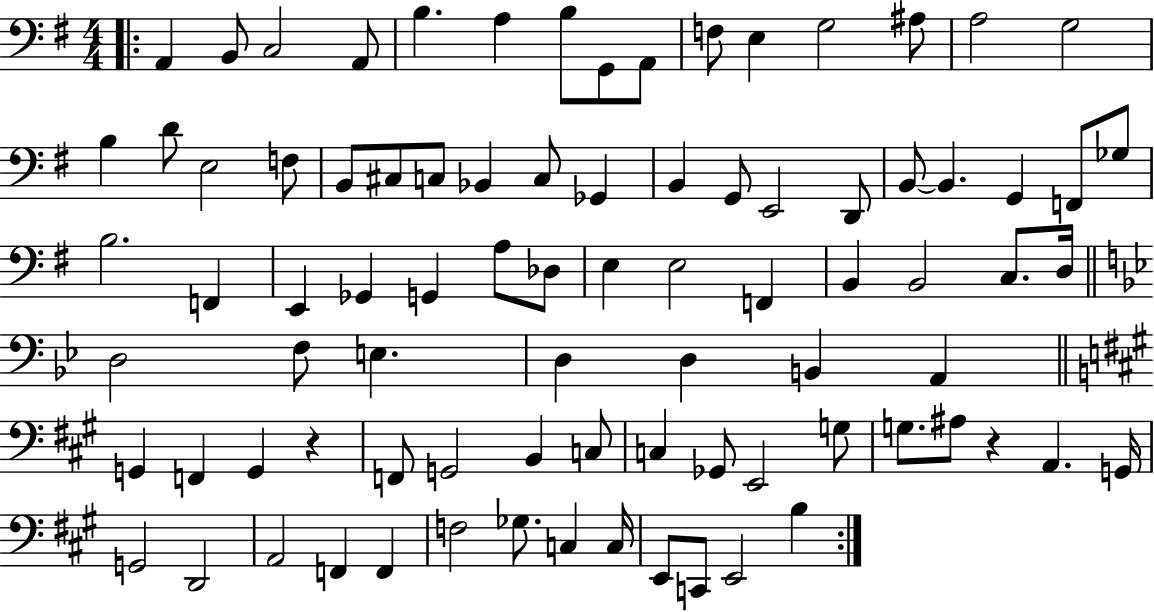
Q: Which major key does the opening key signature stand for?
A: G major